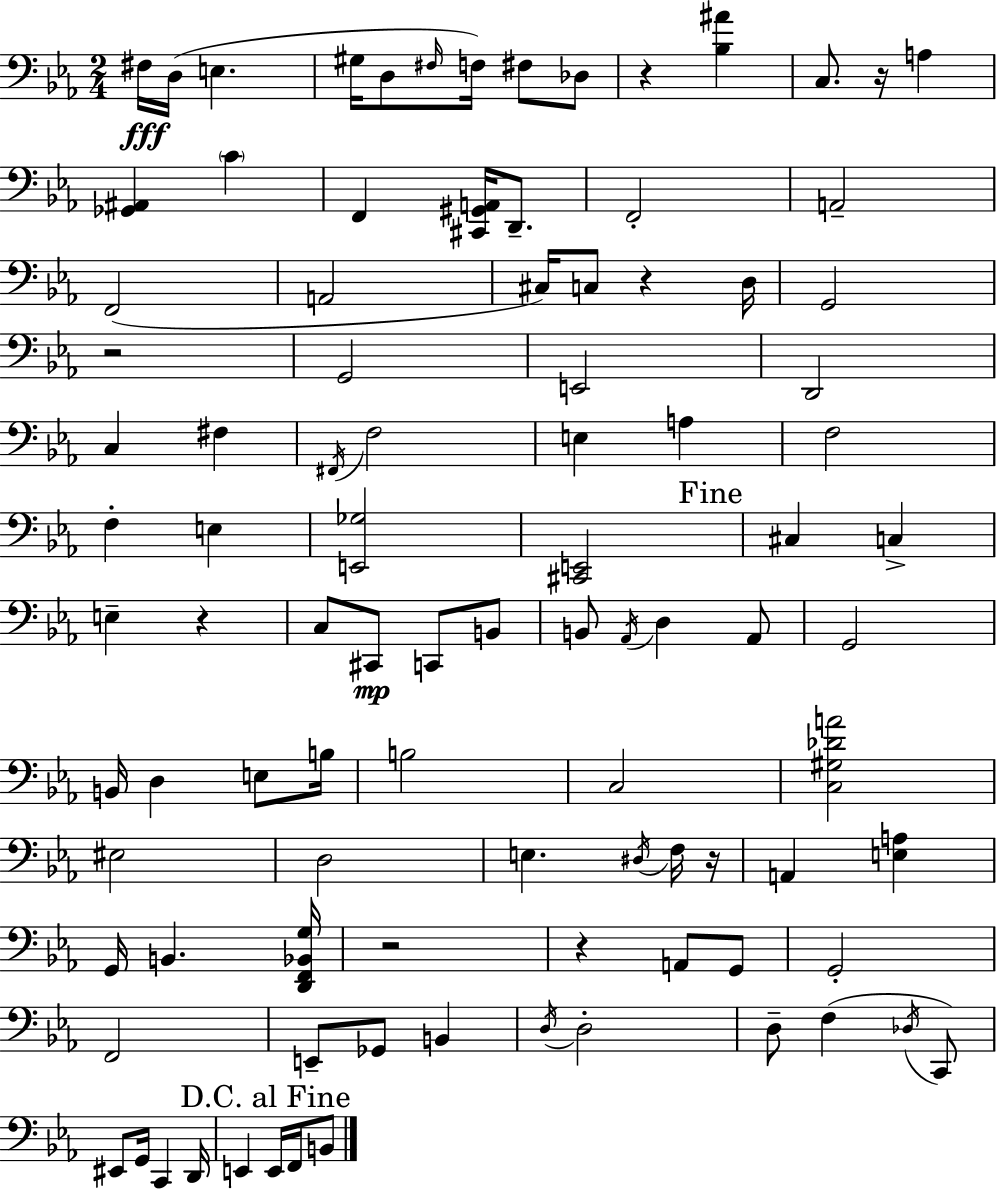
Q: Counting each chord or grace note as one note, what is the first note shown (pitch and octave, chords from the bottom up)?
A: F#3